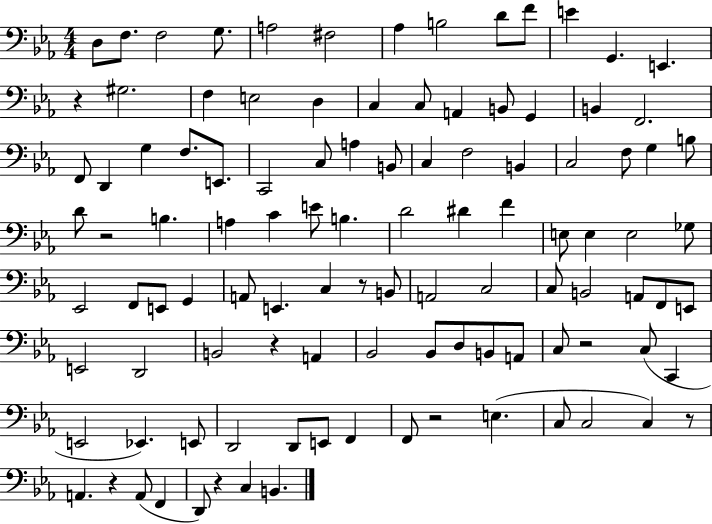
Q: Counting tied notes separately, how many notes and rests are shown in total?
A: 107